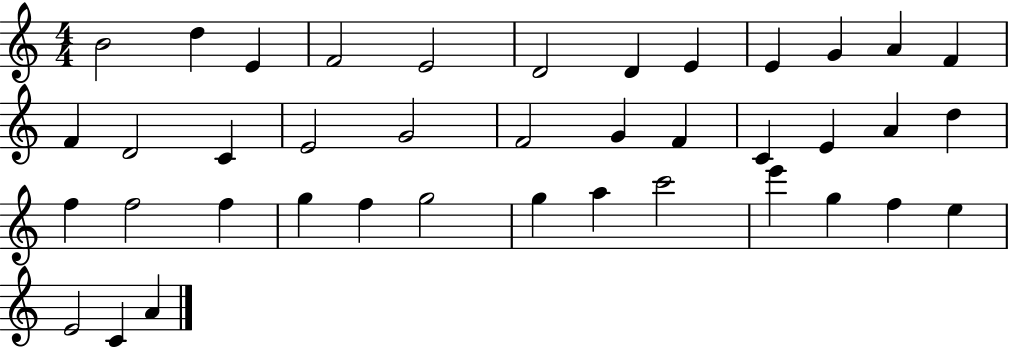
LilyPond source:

{
  \clef treble
  \numericTimeSignature
  \time 4/4
  \key c \major
  b'2 d''4 e'4 | f'2 e'2 | d'2 d'4 e'4 | e'4 g'4 a'4 f'4 | \break f'4 d'2 c'4 | e'2 g'2 | f'2 g'4 f'4 | c'4 e'4 a'4 d''4 | \break f''4 f''2 f''4 | g''4 f''4 g''2 | g''4 a''4 c'''2 | e'''4 g''4 f''4 e''4 | \break e'2 c'4 a'4 | \bar "|."
}